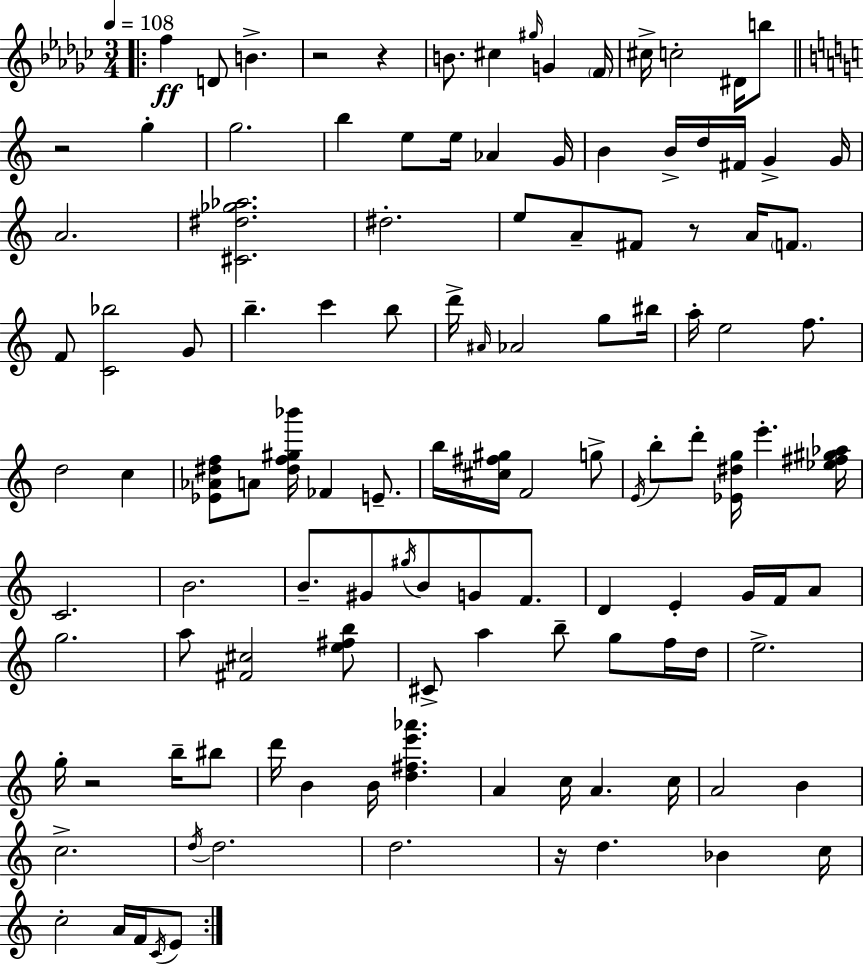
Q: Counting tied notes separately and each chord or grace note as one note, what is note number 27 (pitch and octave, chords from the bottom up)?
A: [C#4,D#5,Gb5,Ab5]